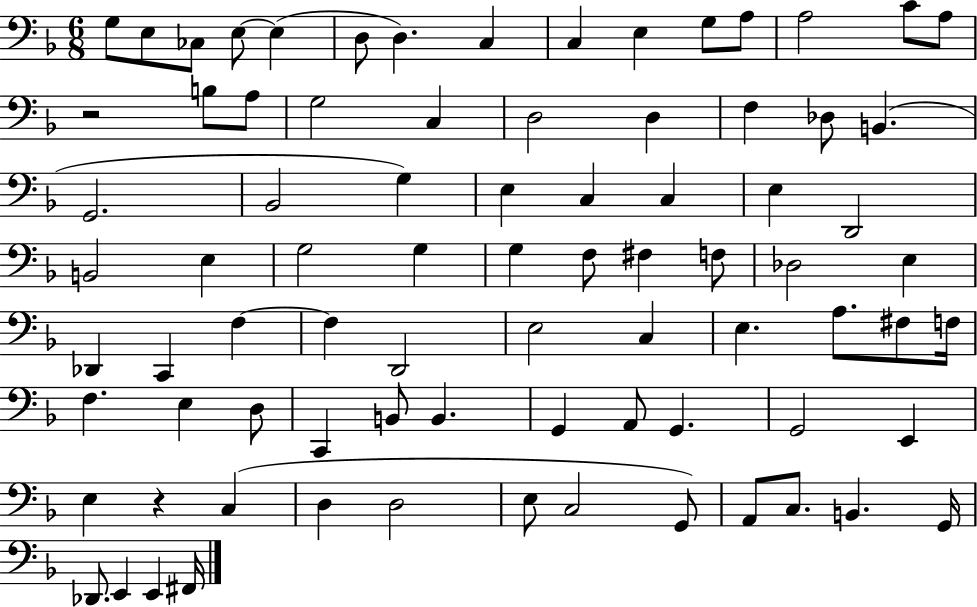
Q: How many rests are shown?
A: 2